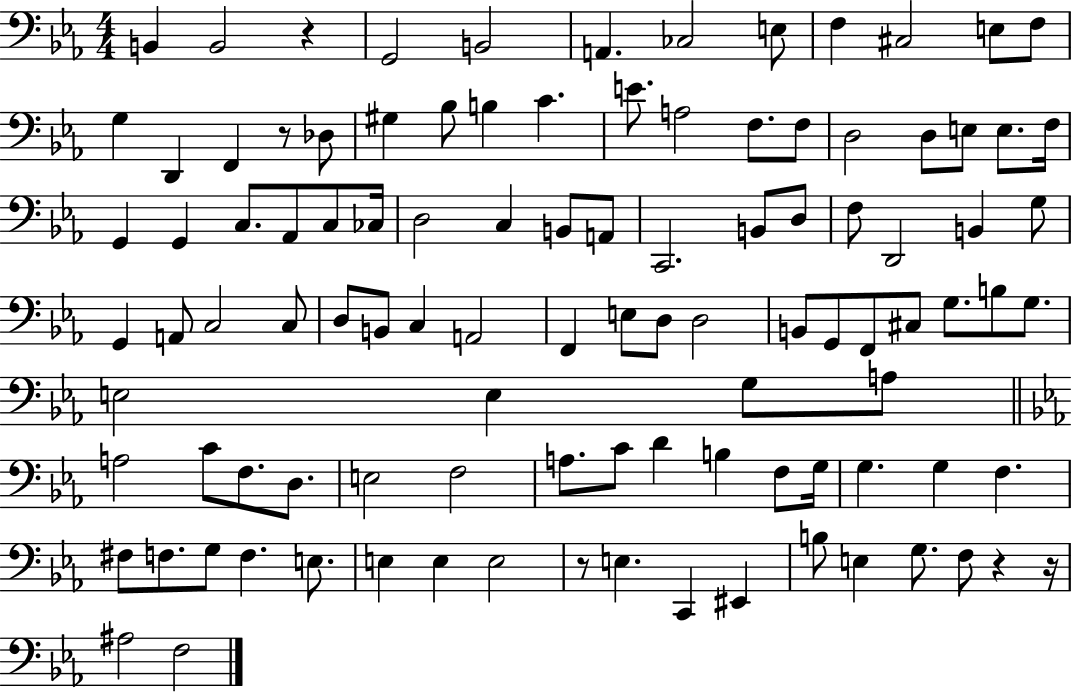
X:1
T:
M:4/4
L:1/8
K:Eb clef=bass
=B,,2 =B,,4 z2 | G,,4 =B,,4 | =A,,3 _C,4 =E, | F,2 ^C,4 =E, F, |
G,2 D,,2 F,,2 z _D, | ^G,2 B, =B,2 C3 | =E3/2 =A,4 F,3/2 F, | D,4 D, =E, =E,3/2 F,/2 |
G,,2 G,,2 C,3/2 A,, C, _C,/2 | D,4 C,2 =B,, =A,, | C,,6 =B,, D, | F, D,,4 =B,,2 G, |
G,,2 =A,, C,4 C, | D, =B,, C,2 =A,,4 | F,,2 =E, D, D,4 | =B,, G,, F,, ^C, G,3/2 =B, G,3/2 |
=E,4 =E,2 G, =A, ||
K:Eb clef=bass
=A,4 C F,3/2 D,3/2 | =E,4 F,4 | =A,3/2 C D2 =B,2 F, G,/2 | G,3 G,2 F,3 |
^F, =F,3/2 G, =F,3 =E,3/2 | =E,2 =E,2 =E,4 | z =E,3 C,,2 ^E,,2 | =B, =E,2 G,3/2 F, z2 z/2 |
^A,4 F,4 |]